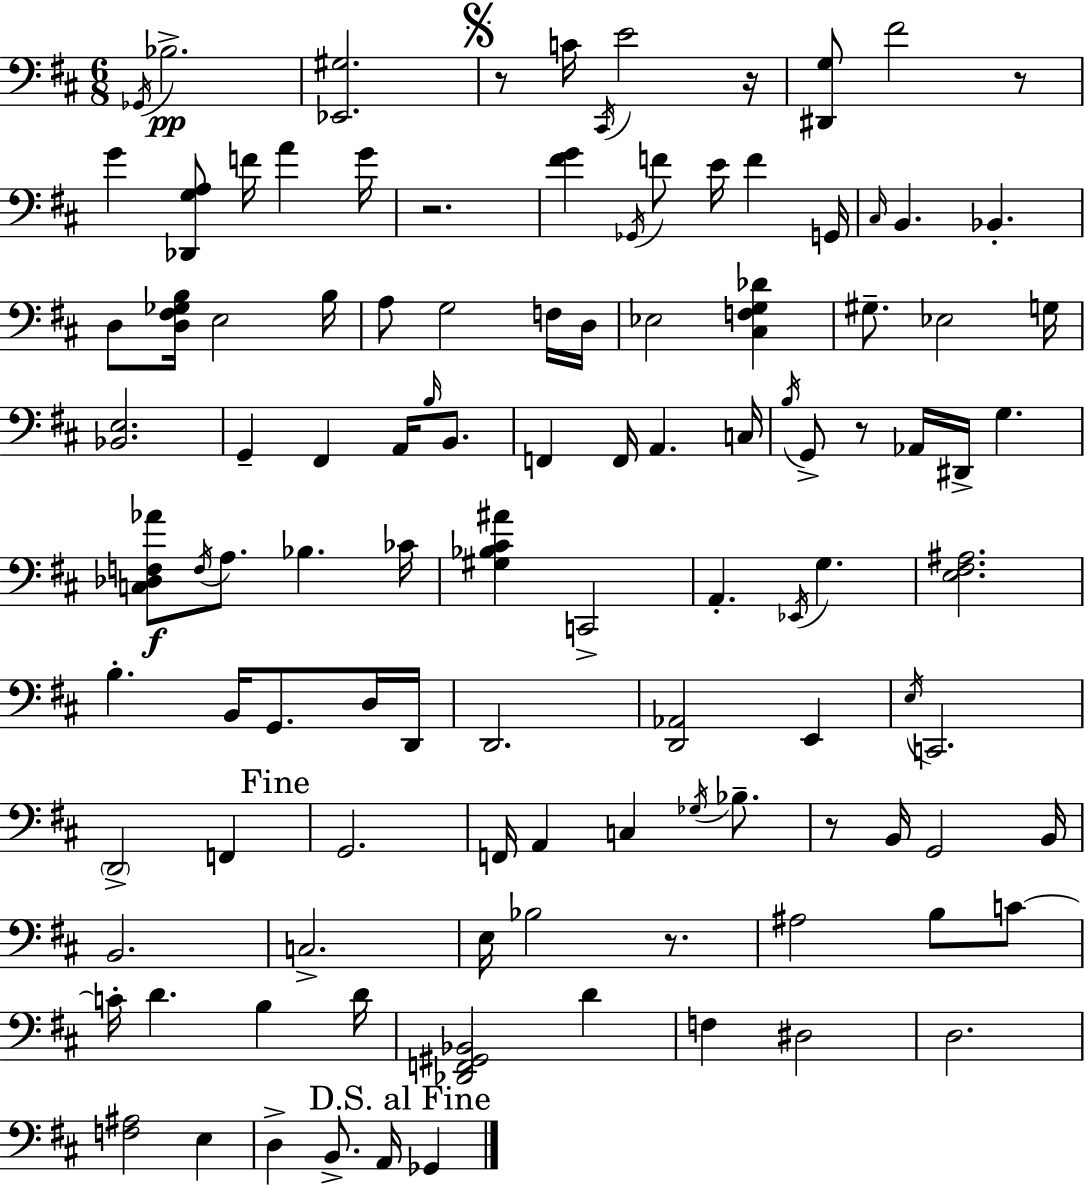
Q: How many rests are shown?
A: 7